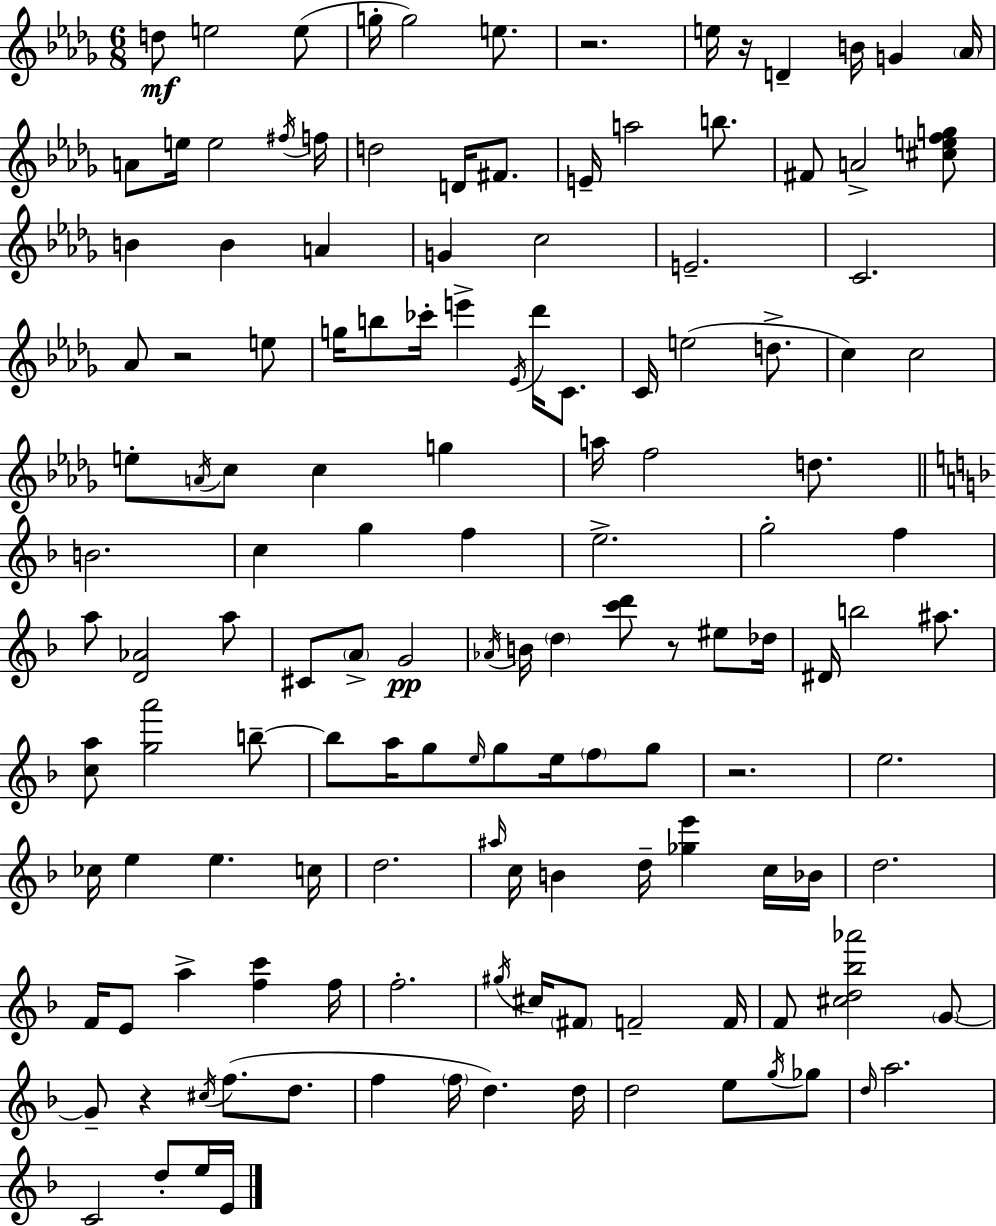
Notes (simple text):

D5/e E5/h E5/e G5/s G5/h E5/e. R/h. E5/s R/s D4/q B4/s G4/q Ab4/s A4/e E5/s E5/h {F#5/s} F5/s D5/h D4/s F#4/e. E4/s A5/h B5/e. F#4/e A4/h [C#5,E5,F5,G5]/e B4/q B4/q A4/q G4/q C5/h E4/h. C4/h. Ab4/e R/h E5/e G5/s B5/e Cb6/s E6/q {Eb4/s} Db6/s C4/e. C4/s E5/h D5/e. C5/q C5/h E5/e {A4/s} C5/e C5/q G5/q A5/s F5/h D5/e. B4/h. C5/q G5/q F5/q E5/h. G5/h F5/q A5/e [D4,Ab4]/h A5/e C#4/e A4/e G4/h {Ab4/s} B4/s D5/q [C6,D6]/e R/e E#5/e Db5/s D#4/s B5/h A#5/e. [C5,A5]/e [G5,A6]/h B5/e B5/e A5/s G5/e {E5/s} G5/e E5/s F5/e G5/e R/h. E5/h. Cb5/s E5/q E5/q. C5/s D5/h. {A#5/s} C5/s B4/q D5/s [Gb5,E6]/q C5/s Bb4/s D5/h. F4/s E4/e A5/q [F5,C6]/q F5/s F5/h. {G#5/s} C#5/s F#4/e F4/h F4/s F4/e [C#5,D5,Bb5,Ab6]/h G4/e G4/e R/q {C#5/s} F5/e. D5/e. F5/q F5/s D5/q. D5/s D5/h E5/e {G5/s} Gb5/e {D5/s} A5/h. C4/h D5/e E5/s E4/s